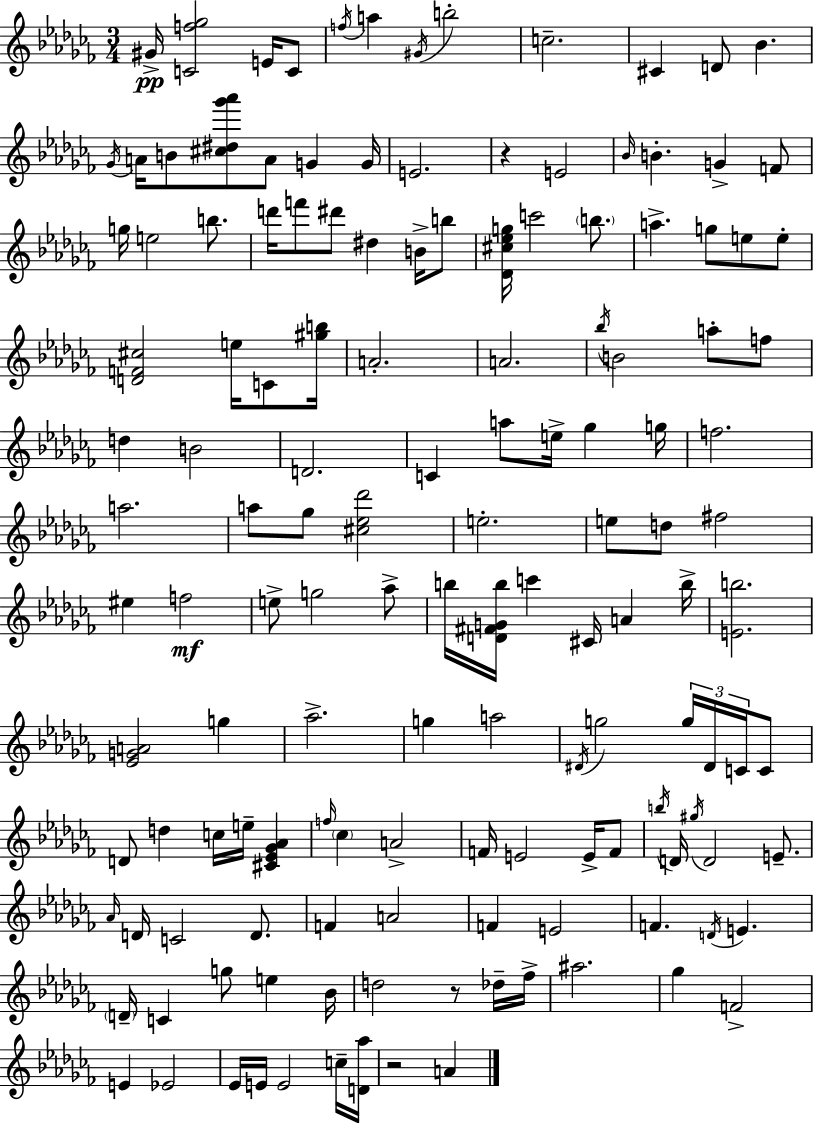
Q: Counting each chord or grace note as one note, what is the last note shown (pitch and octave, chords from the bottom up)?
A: A4